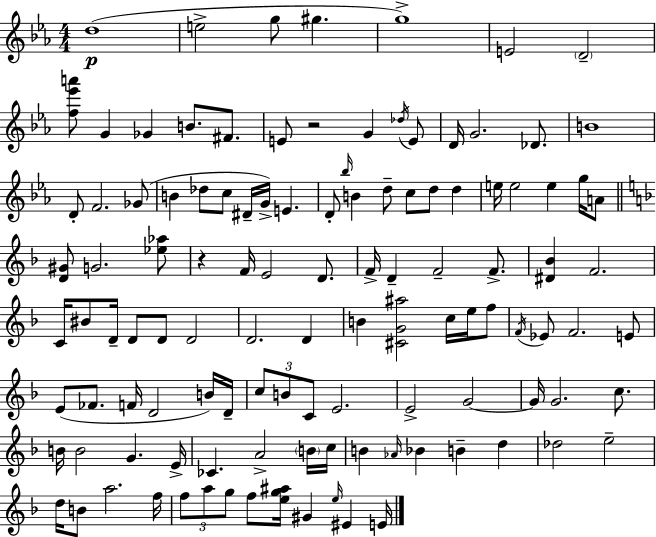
{
  \clef treble
  \numericTimeSignature
  \time 4/4
  \key ees \major
  d''1(\p | e''2-> g''8 gis''4. | g''1->) | e'2 \parenthesize d'2-- | \break <f'' ees''' a'''>8 g'4 ges'4 b'8. fis'8. | e'8 r2 g'4 \acciaccatura { des''16 } e'8 | d'16 g'2. des'8. | b'1 | \break d'8-. f'2. ges'8( | b'4 des''8 c''8 dis'16-- g'16->) e'4. | d'8-. \grace { bes''16 } b'4 d''8-- c''8 d''8 d''4 | e''16 e''2 e''4 g''16 a'8 | \break \bar "||" \break \key f \major <d' gis'>8 g'2. <ees'' aes''>8 | r4 f'16 e'2 d'8. | f'16-> d'4-- f'2-- f'8.-> | <dis' bes'>4 f'2. | \break c'16 bis'8 d'16-- d'8 d'8 d'2 | d'2. d'4 | b'4 <cis' g' ais''>2 c''16 e''16 f''8 | \acciaccatura { f'16 } ees'8 f'2. e'8 | \break e'8( fes'8. f'16 d'2 b'16) d'16-- | \tuplet 3/2 { c''8 b'8 c'8 } e'2. | e'2-> g'2~ | g'16 g'2. c''8. | \break b'16 b'2 g'4. e'16-> | ces'4. a'2-> \parenthesize b'16 c''16 | b'4 \grace { aes'16 } bes'4 b'4-- d''4 | des''2 e''2-- | \break d''16 b'8 a''2. f''16 | \tuplet 3/2 { f''8 a''8 g''8 } f''8 <e'' g'' ais''>16 gis'4 \grace { e''16 } eis'4 e'16 | \bar "|."
}